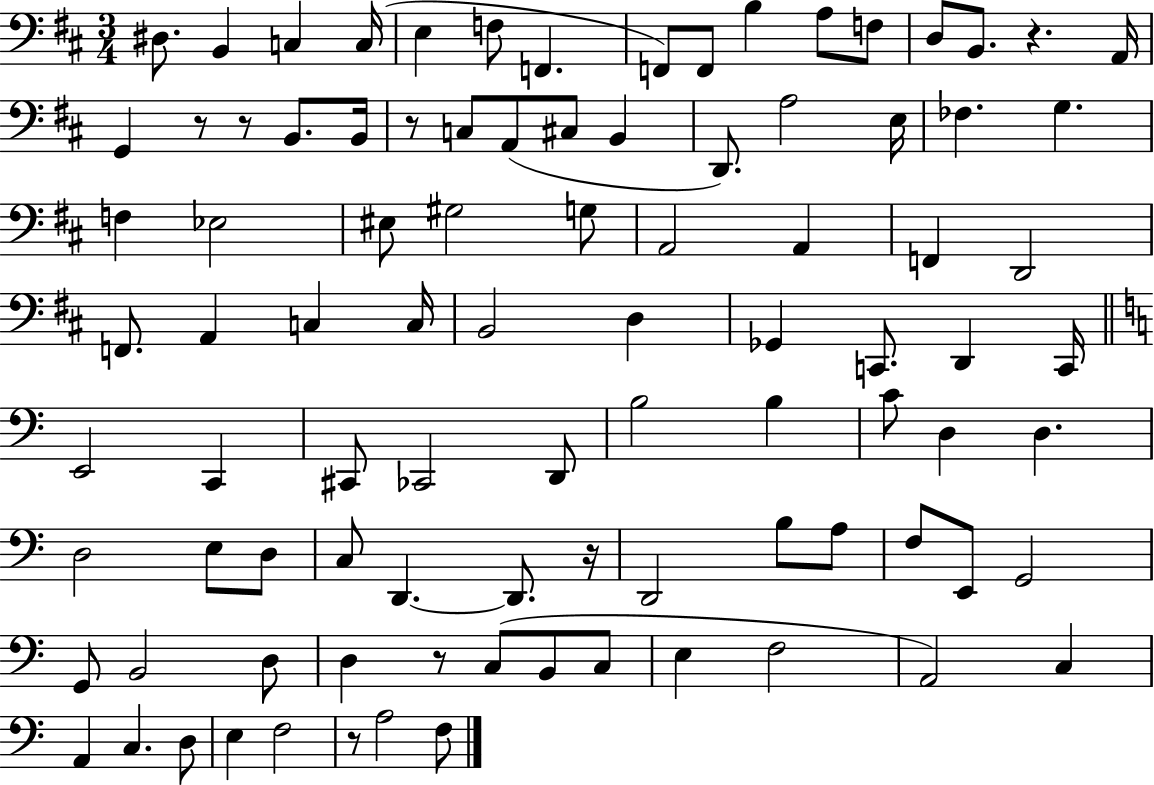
X:1
T:
M:3/4
L:1/8
K:D clef=bass
^D,3/2 B,,2 =C,2 (=C,/2 | E,2 =F, =F,,3 | =F,,) =F,, B,2 A, =F, | D, B,,3/2 z3 A,,/2 |
G,,2 z z B,,3/2 B,,/2 | z =C, (A,, ^C, B,,2 | D,,3/2) A,4 E,/2 | _F,3 G,3 |
=F,2 _E,4 | ^E, ^G,4 =G, | A,,4 A,,2 | =F,,2 D,,4 |
=F,,3/2 A,,2 =C,2 =C,/2 | B,,4 D,2 | _G,,2 =C,,3/2 D,,2 =C,,/2 ||
K:Am clef=bass
E,,4 C,,2 | ^C,, _C,,4 D,, | B,4 B,2 | C D,2 D,3 |
D,4 E, D, | C, D,,3- D,,3/2 z/2 | D,,4 B, A, | F, E,, G,,4 |
G,, B,,4 D, | D,2 z (C, B,, C, | E,2 F,4 | A,,4) C,2 |
A,,2 C,3 D, | E,2 F,4 | z A,4 F, |]